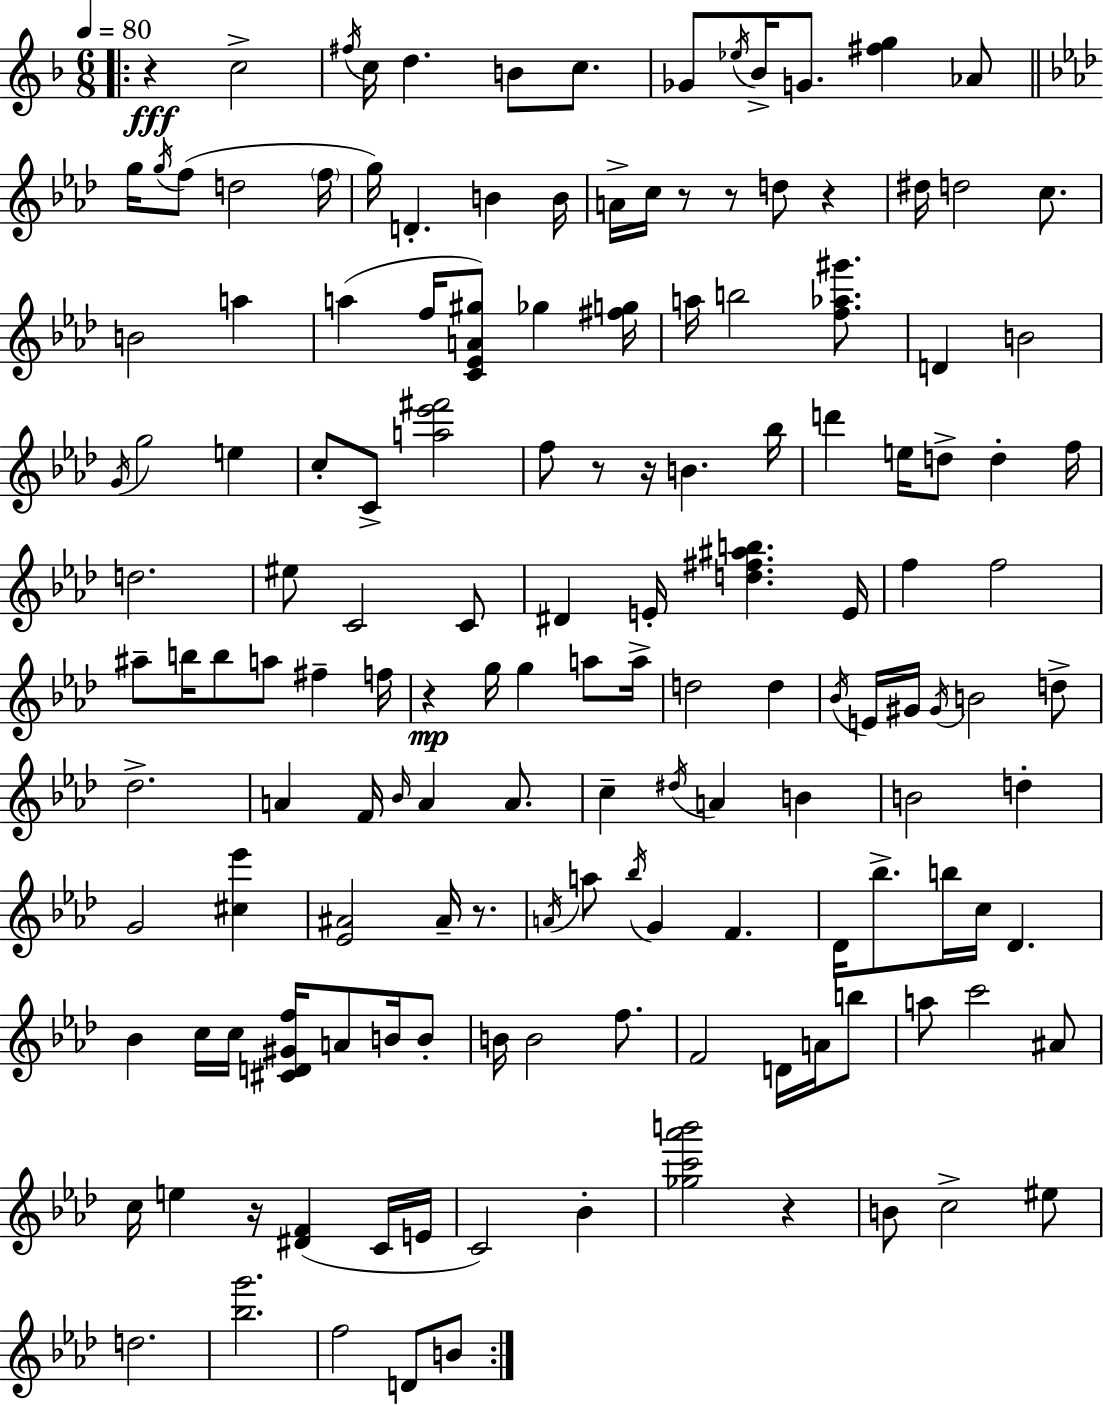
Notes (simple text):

R/q C5/h {F#5/s} C5/s D5/q. B4/e C5/e. Gb4/e {Eb5/s} Bb4/s G4/e. [F#5,G5]/q Ab4/e G5/s {G5/s} F5/e D5/h F5/s G5/s D4/q. B4/q B4/s A4/s C5/s R/e R/e D5/e R/q D#5/s D5/h C5/e. B4/h A5/q A5/q F5/s [C4,Eb4,A4,G#5]/e Gb5/q [F#5,G5]/s A5/s B5/h [F5,Ab5,G#6]/e. D4/q B4/h {G4/s} G5/h E5/q C5/e C4/e [A5,Eb6,F#6]/h F5/e R/e R/s B4/q. Bb5/s D6/q E5/s D5/e D5/q F5/s D5/h. E#5/e C4/h C4/e D#4/q E4/s [D5,F#5,A#5,B5]/q. E4/s F5/q F5/h A#5/e B5/s B5/e A5/e F#5/q F5/s R/q G5/s G5/q A5/e A5/s D5/h D5/q {Bb4/s} E4/s G#4/s {G#4/s} B4/h D5/e Db5/h. A4/q F4/s {Bb4/s} A4/q A4/e. C5/q {D#5/s} A4/q B4/q B4/h D5/q G4/h [C#5,Eb6]/q [Eb4,A#4]/h A#4/s R/e. {A4/s} A5/e {Bb5/s} G4/q F4/q. Db4/s Bb5/e. B5/s C5/s Db4/q. Bb4/q C5/s C5/s [C#4,D4,G#4,F5]/s A4/e B4/s B4/e B4/s B4/h F5/e. F4/h D4/s A4/s B5/e A5/e C6/h A#4/e C5/s E5/q R/s [D#4,F4]/q C4/s E4/s C4/h Bb4/q [Gb5,C6,Ab6,B6]/h R/q B4/e C5/h E#5/e D5/h. [Bb5,G6]/h. F5/h D4/e B4/e